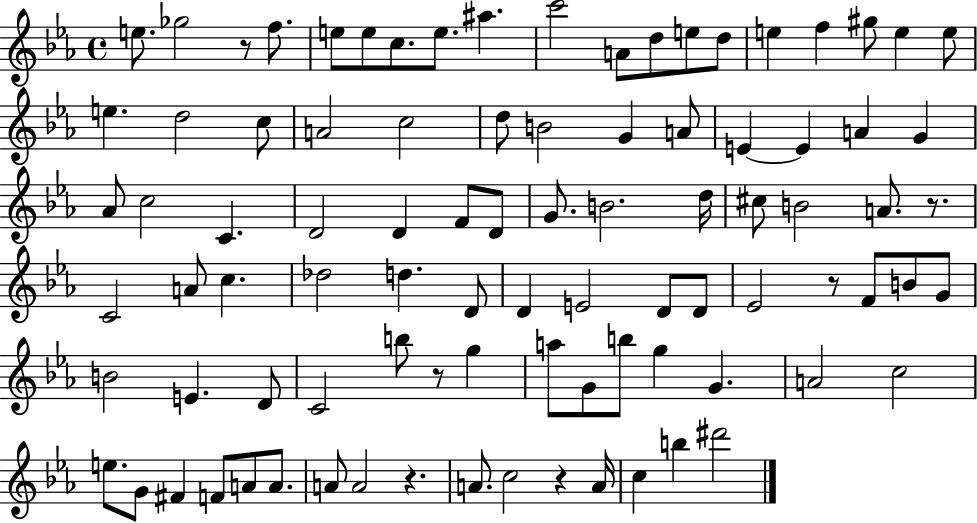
{
  \clef treble
  \time 4/4
  \defaultTimeSignature
  \key ees \major
  e''8. ges''2 r8 f''8. | e''8 e''8 c''8. e''8. ais''4. | c'''2 a'8 d''8 e''8 d''8 | e''4 f''4 gis''8 e''4 e''8 | \break e''4. d''2 c''8 | a'2 c''2 | d''8 b'2 g'4 a'8 | e'4~ e'4 a'4 g'4 | \break aes'8 c''2 c'4. | d'2 d'4 f'8 d'8 | g'8. b'2. d''16 | cis''8 b'2 a'8. r8. | \break c'2 a'8 c''4. | des''2 d''4. d'8 | d'4 e'2 d'8 d'8 | ees'2 r8 f'8 b'8 g'8 | \break b'2 e'4. d'8 | c'2 b''8 r8 g''4 | a''8 g'8 b''8 g''4 g'4. | a'2 c''2 | \break e''8. g'8 fis'4 f'8 a'8 a'8. | a'8 a'2 r4. | a'8. c''2 r4 a'16 | c''4 b''4 dis'''2 | \break \bar "|."
}